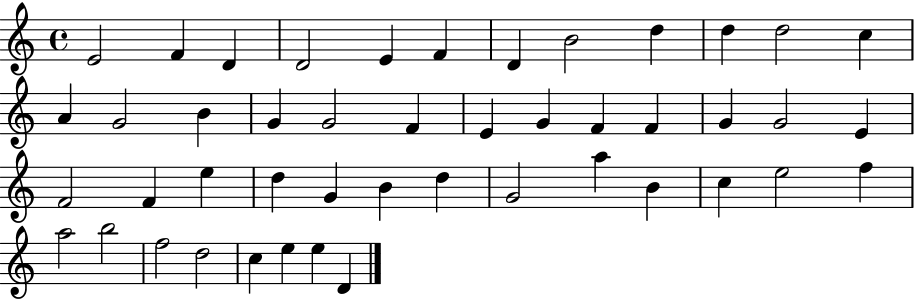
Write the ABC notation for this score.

X:1
T:
M:C
L:1/8
K:C
E4 F2 D2 | D4 E2 F2 | D2 B4 d2 | d2 d4 c2 |
A2 G4 B2 | G2 G4 F2 | E2 G2 F2 F2 | G2 G4 E2 |
F4 F2 e2 | d2 G2 B2 d2 | G4 a2 B2 | c2 e4 f2 |
a4 b4 | f4 d4 | c2 e2 e2 D2 |]